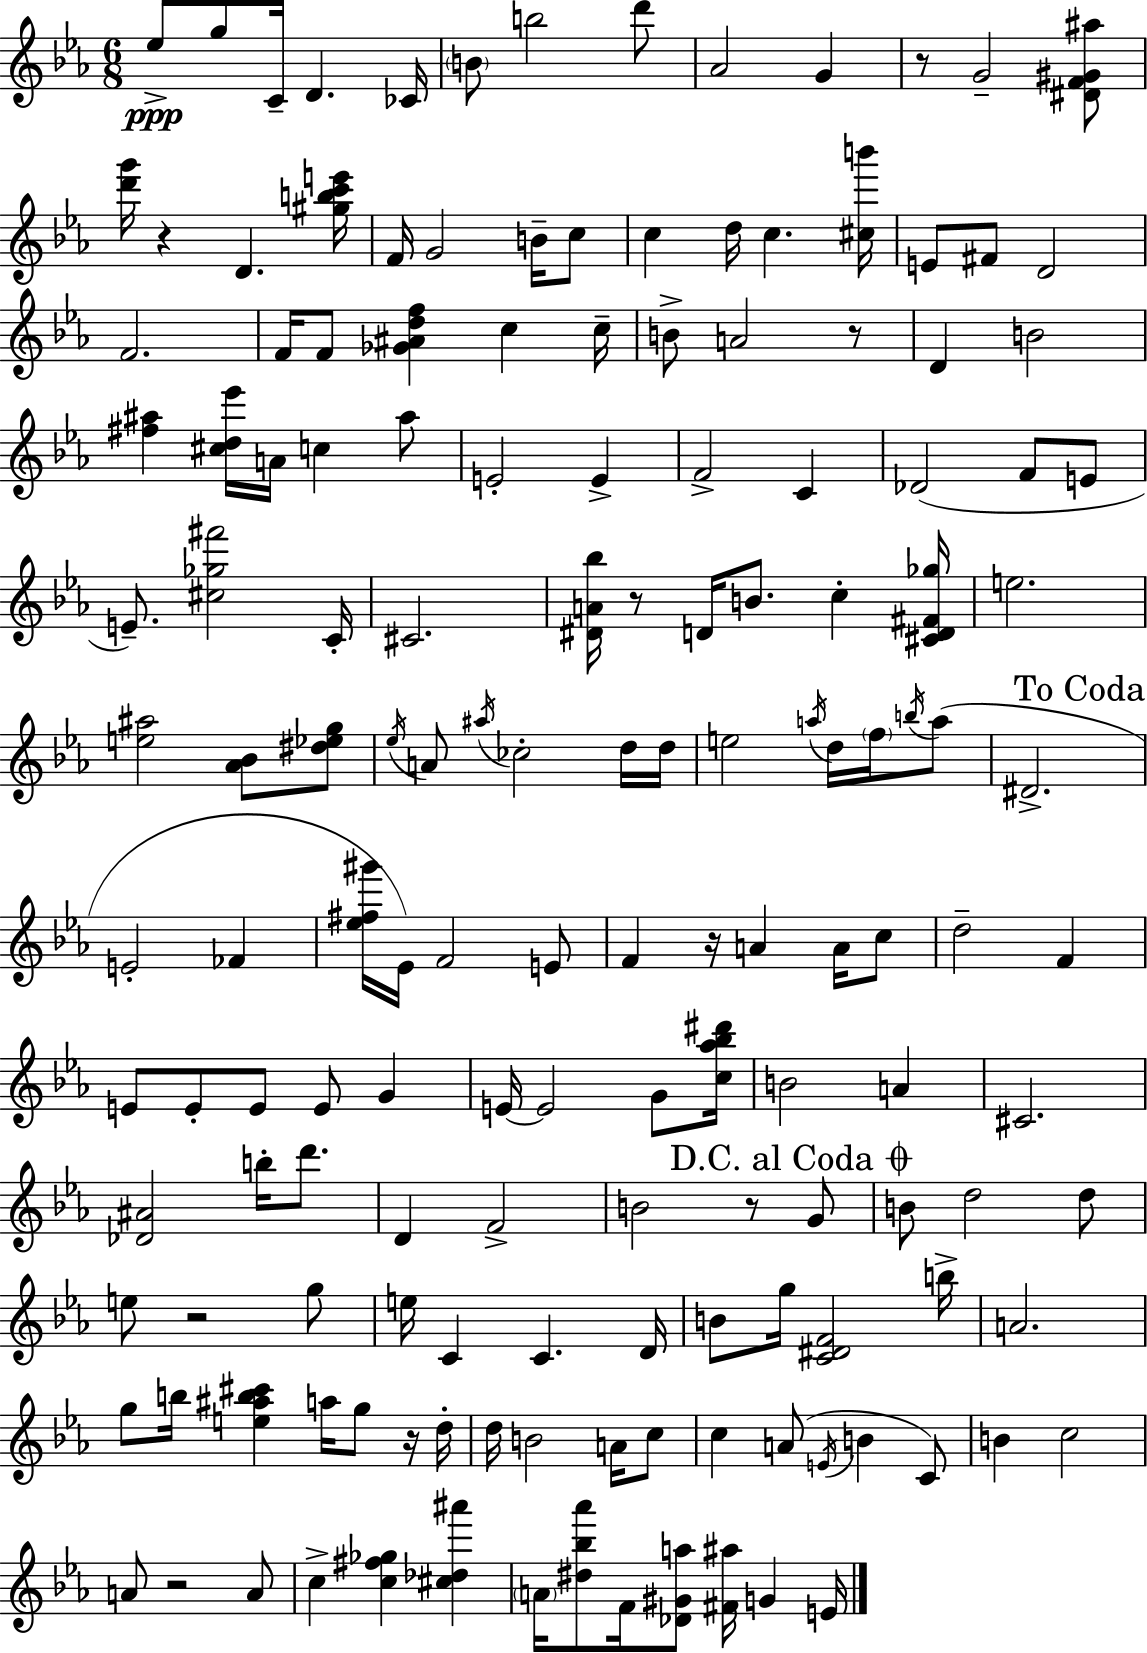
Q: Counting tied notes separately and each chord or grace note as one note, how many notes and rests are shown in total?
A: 157